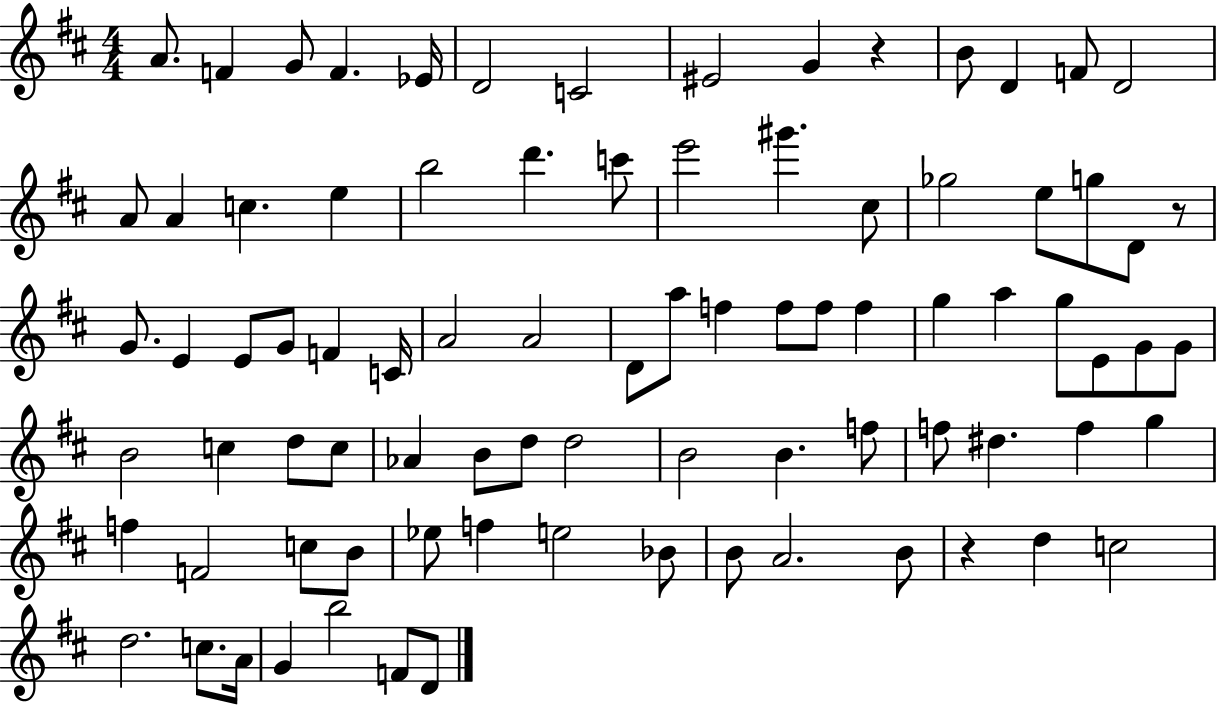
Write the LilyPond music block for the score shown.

{
  \clef treble
  \numericTimeSignature
  \time 4/4
  \key d \major
  a'8. f'4 g'8 f'4. ees'16 | d'2 c'2 | eis'2 g'4 r4 | b'8 d'4 f'8 d'2 | \break a'8 a'4 c''4. e''4 | b''2 d'''4. c'''8 | e'''2 gis'''4. cis''8 | ges''2 e''8 g''8 d'8 r8 | \break g'8. e'4 e'8 g'8 f'4 c'16 | a'2 a'2 | d'8 a''8 f''4 f''8 f''8 f''4 | g''4 a''4 g''8 e'8 g'8 g'8 | \break b'2 c''4 d''8 c''8 | aes'4 b'8 d''8 d''2 | b'2 b'4. f''8 | f''8 dis''4. f''4 g''4 | \break f''4 f'2 c''8 b'8 | ees''8 f''4 e''2 bes'8 | b'8 a'2. b'8 | r4 d''4 c''2 | \break d''2. c''8. a'16 | g'4 b''2 f'8 d'8 | \bar "|."
}